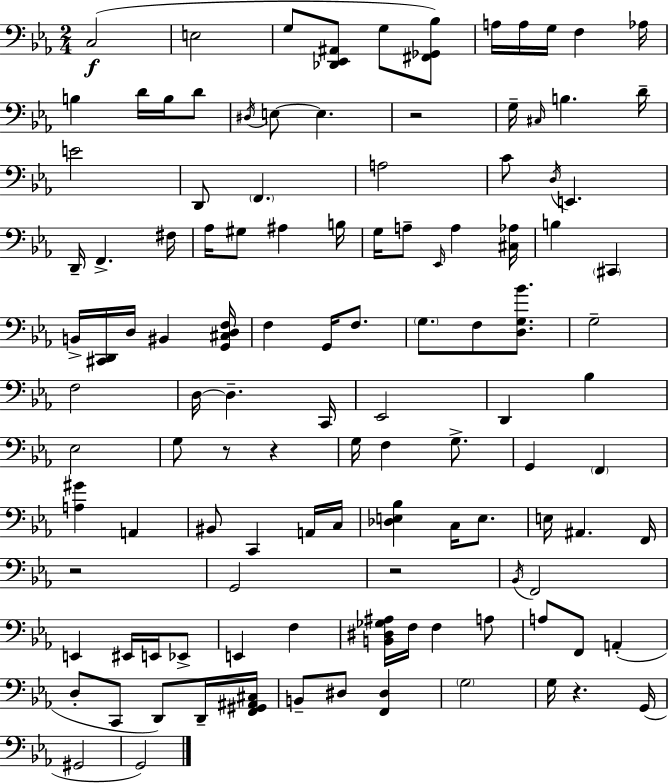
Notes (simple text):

C3/h E3/h G3/e [Db2,Eb2,A#2]/e G3/e [F#2,Gb2,Bb3]/e A3/s A3/s G3/s F3/q Ab3/s B3/q D4/s B3/s D4/e {D#3/s} E3/e E3/q. R/h G3/s {C#3/s} B3/q. D4/s E4/h D2/e F2/q. A3/h C4/e {D3/s} E2/q. D2/s F2/q. F#3/s Ab3/s G#3/e A#3/q B3/s G3/s A3/e {Eb2/s} A3/q [C#3,Ab3]/s B3/q C#2/q B2/s [C#2,D2]/s D3/s B#2/q [G2,C#3,D3,F3]/s F3/q G2/s F3/e. G3/e. F3/e [D3,G3,Bb4]/e. G3/h F3/h D3/s D3/q. C2/s Eb2/h D2/q Bb3/q Eb3/h G3/e R/e R/q G3/s F3/q G3/e. G2/q F2/q [A3,G#4]/q A2/q B#2/e C2/q A2/s C3/s [Db3,E3,Bb3]/q C3/s E3/e. E3/s A#2/q. F2/s R/h G2/h R/h {Bb2/s} F2/h E2/q E#2/s E2/s Eb2/e E2/q F3/q [B2,D#3,Gb3,A#3]/s F3/s F3/q A3/e A3/e F2/e A2/q D3/e C2/e D2/e D2/s [F2,G#2,A#2,C#3]/s B2/e D#3/e [F2,D#3]/q G3/h G3/s R/q. G2/s G#2/h G2/h